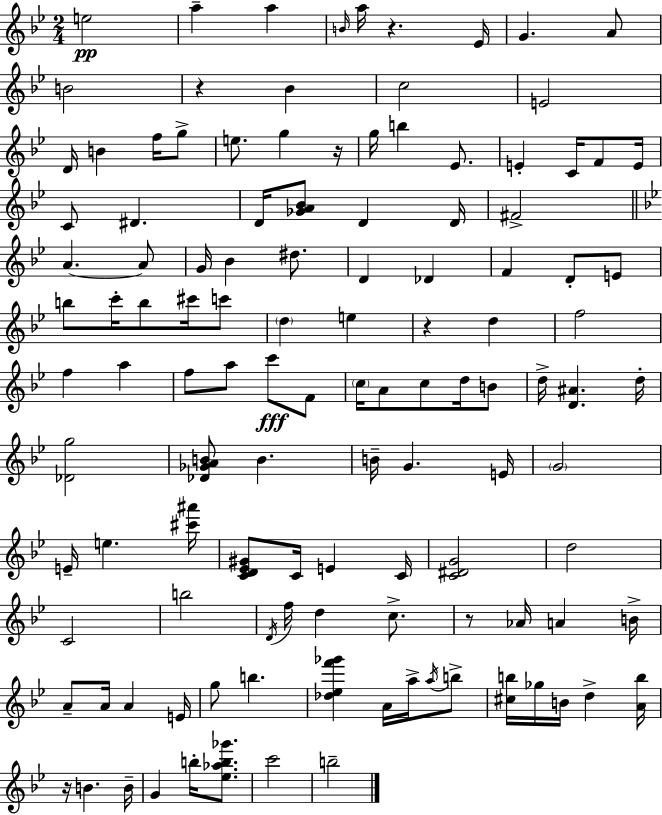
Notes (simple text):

E5/h A5/q A5/q {B4/s} A5/s R/q. Eb4/s G4/q. A4/e B4/h R/q Bb4/q C5/h E4/h D4/s B4/q F5/s G5/e E5/e. G5/q R/s G5/s B5/q Eb4/e. E4/q C4/s F4/e E4/s C4/e D#4/q. D4/s [Gb4,A4,Bb4]/e D4/q D4/s F#4/h A4/q. A4/e G4/s Bb4/q D#5/e. D4/q Db4/q F4/q D4/e E4/e B5/e C6/s B5/e C#6/s C6/e D5/q E5/q R/q D5/q F5/h F5/q A5/q F5/e A5/e C6/e F4/e C5/s A4/e C5/e D5/s B4/e D5/s [D4,A#4]/q. D5/s [Db4,G5]/h [Db4,Gb4,A4,B4]/e B4/q. B4/s G4/q. E4/s G4/h E4/s E5/q. [C#6,A#6]/s [C4,D4,Eb4,G#4]/e C4/s E4/q C4/s [C4,D#4,G4]/h D5/h C4/h B5/h {D4/s} F5/s D5/q C5/e. R/e Ab4/s A4/q B4/s A4/e A4/s A4/q E4/s G5/e B5/q. [Db5,Eb5,F6,Gb6]/q A4/s A5/s {A5/s} B5/e [C#5,B5]/s Gb5/s B4/s D5/q [A4,B5]/s R/s B4/q. B4/s G4/q B5/s [Eb5,Ab5,B5,Gb6]/e. C6/h B5/h